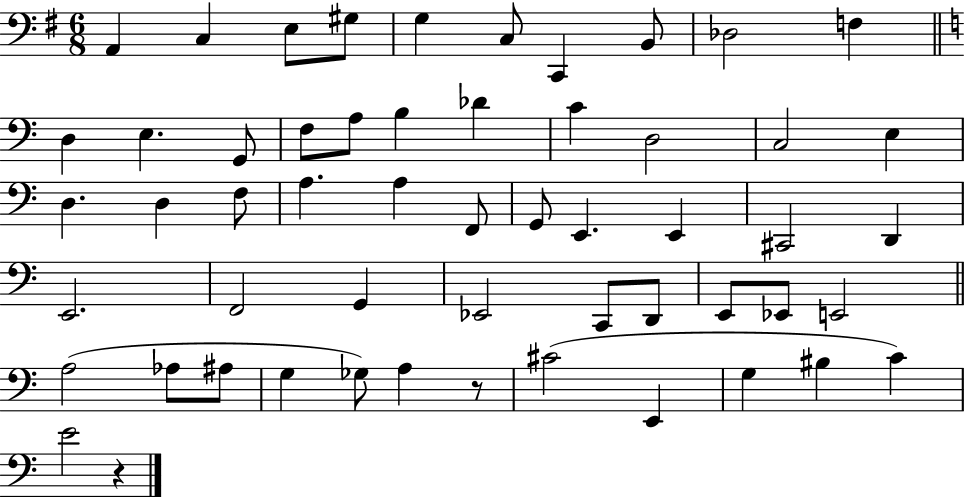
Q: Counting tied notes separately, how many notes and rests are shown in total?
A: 55